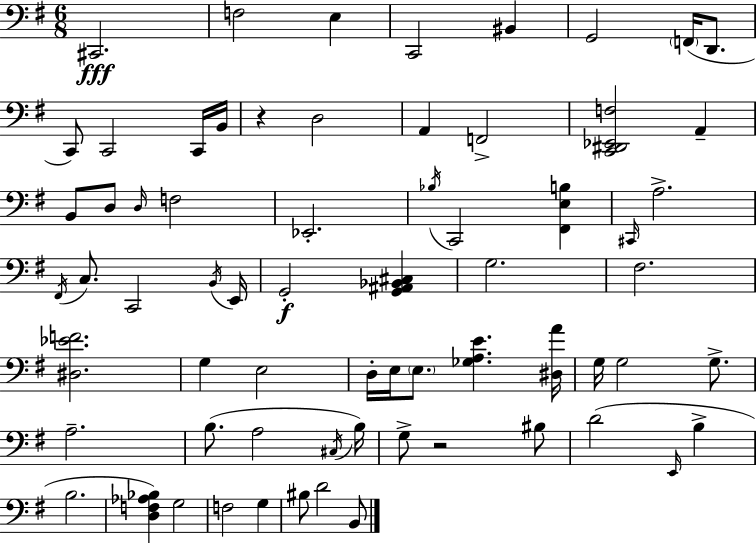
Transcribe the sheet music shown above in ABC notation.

X:1
T:
M:6/8
L:1/8
K:Em clef=bass
!fff!^C,,6 | =F,4 E,2 | C,,4 ^B,,2 | G,,4 (=F,,/2 D,,3/2 |
C,,) C,,4 C,,/2 B,,/2 | z2 D,4 | A,,2 !accent!=F,,4 | [C,,^D,,_E,,=F,]4 !tenuto!A,,2 |
B,, D, {D,/2} =F,4 | ._E,,6 | {/_B,/2} C,,4 [F,,E,=B,]2 | {^C,,/2} !accent!A,6 |
{/F,,/2} C,3/2 C,,4 {/B,,/2} E,,/2 | !f!.G,,4 [G,,^A,,_B,,^C,]2 | G,6 | F,6 |
[^D,_E=F]6 | G,2 E,4 | .D,/2 E,/2 E,3/2 [_G,A,E]3 [^D,A]/2 | G,/2 G,4 !accent!G,3/2 |
!tenuto!A,6 | (B,3/2 A,4 {/^C,/2} B,/2) | !accent!G, z4 ^B, | (D4 {E,,/2} !accent!B,2 |
B,6 | [D,=F,_A,_B,]2) G,4 | =F,4 G,2 | ^B, D4 =B,, |]